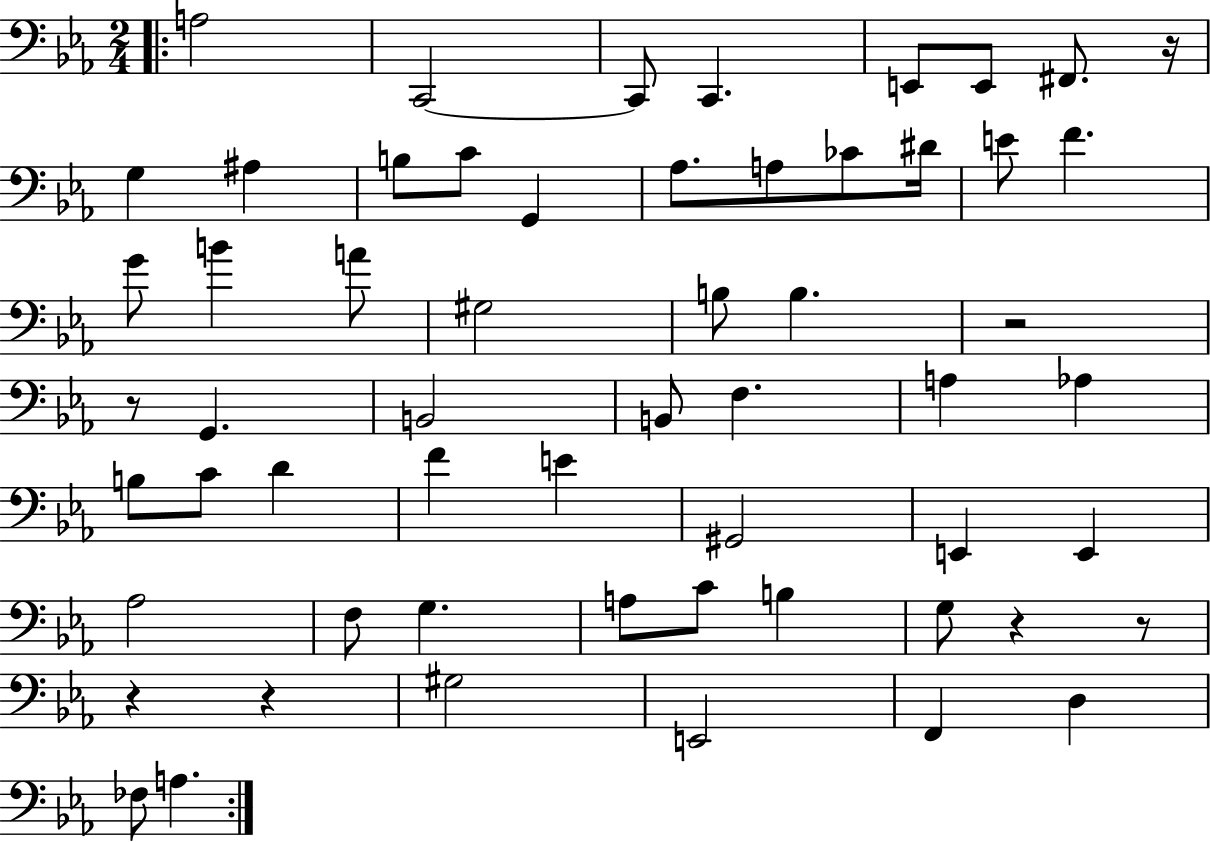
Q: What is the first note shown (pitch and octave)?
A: A3